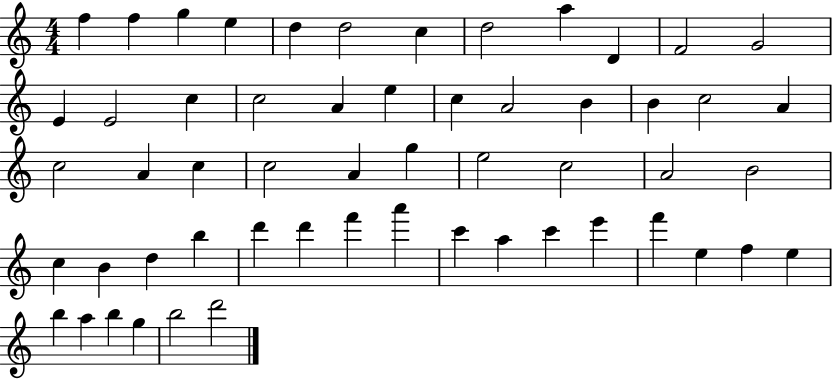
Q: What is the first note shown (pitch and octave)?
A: F5